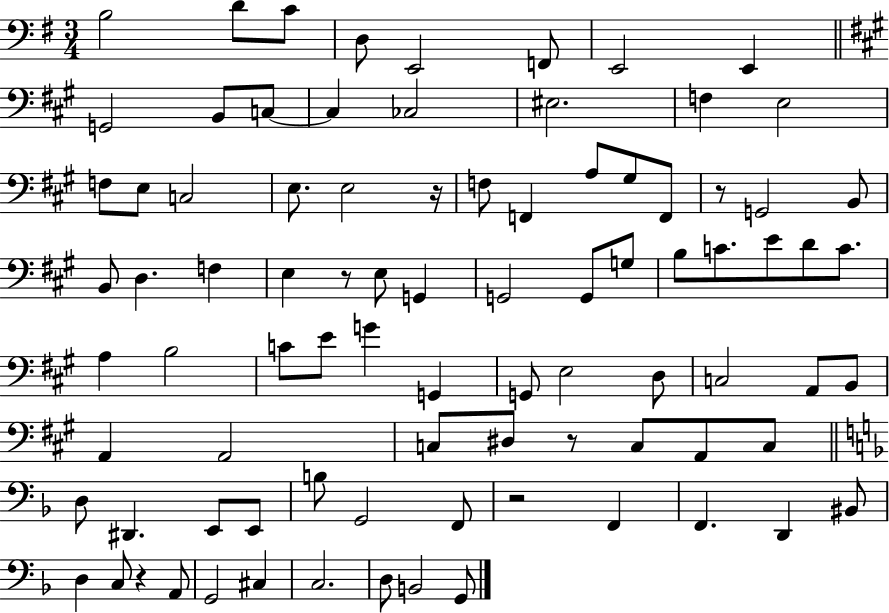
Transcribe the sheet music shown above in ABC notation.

X:1
T:
M:3/4
L:1/8
K:G clef=bass
B,4 D C | D, E,,4 =F,, | E,,4 E,,2 ||
K:A clef=bass
=G,,4 B,, =C,- | =C,2 _C,4 | ^E,6 | =F,2 E,4 |
=F, E, =C,4 | E,3/2 E,4 z/2 | =F, =F,,2 A, G, =F,, | z =G,,4 B,, |
B,, D,3 =F,2 | E,2 z E, =G,,2 | =G,,4 =G,, =G, | B, =C3/2 E D =C3/2 |
A,2 B,4 | =C E =G2 =G,,2 | =G,, E,4 D, | =C,4 A,, B,, |
A,,2 A,,4 | =C, ^D, z =C, A,, =C, ||
K:F clef=bass
D, ^D,,3 E,, E,, | =B, G,,4 F,, | z4 F,,2 | F,,3 D,,2 ^B,, |
D,2 C, z2 A,, | G,,4 ^C,2 | C,6 | D, =B,,4 G,, |]